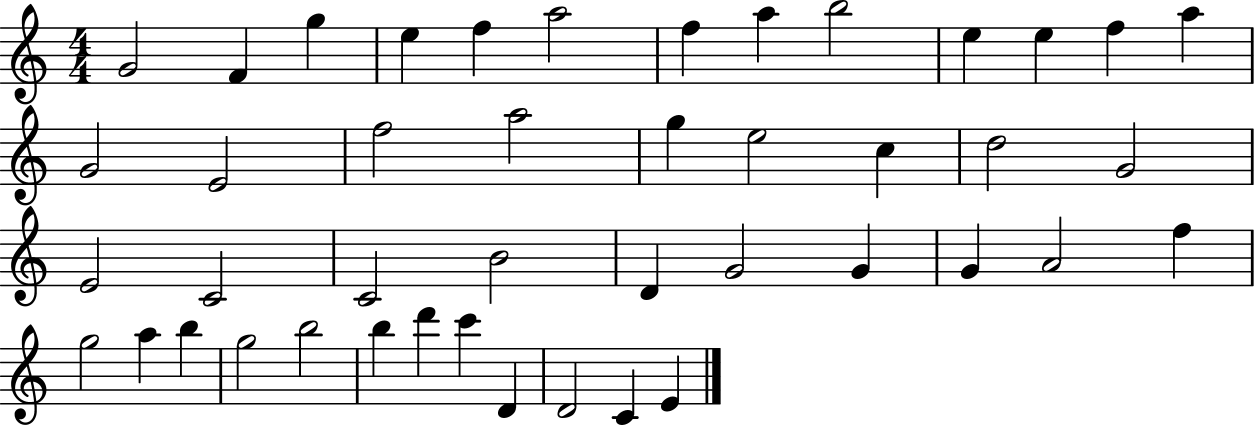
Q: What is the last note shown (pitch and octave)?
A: E4